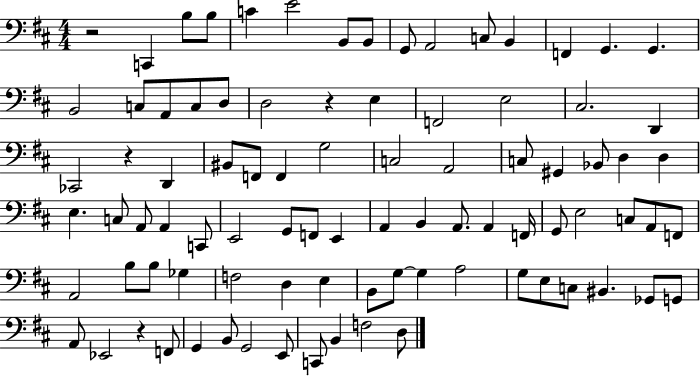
{
  \clef bass
  \numericTimeSignature
  \time 4/4
  \key d \major
  r2 c,4 b8 b8 | c'4 e'2 b,8 b,8 | g,8 a,2 c8 b,4 | f,4 g,4. g,4. | \break b,2 c8 a,8 c8 d8 | d2 r4 e4 | f,2 e2 | cis2. d,4 | \break ces,2 r4 d,4 | bis,8 f,8 f,4 g2 | c2 a,2 | c8 gis,4 bes,8 d4 d4 | \break e4. c8 a,8 a,4 c,8 | e,2 g,8 f,8 e,4 | a,4 b,4 a,8. a,4 f,16 | g,8 e2 c8 a,8 f,8 | \break a,2 b8 b8 ges4 | f2 d4 e4 | b,8 g8~ g4 a2 | g8 e8 c8 bis,4. ges,8 g,8 | \break a,8 ees,2 r4 f,8 | g,4 b,8 g,2 e,8 | c,8 b,4 f2 d8 | \bar "|."
}